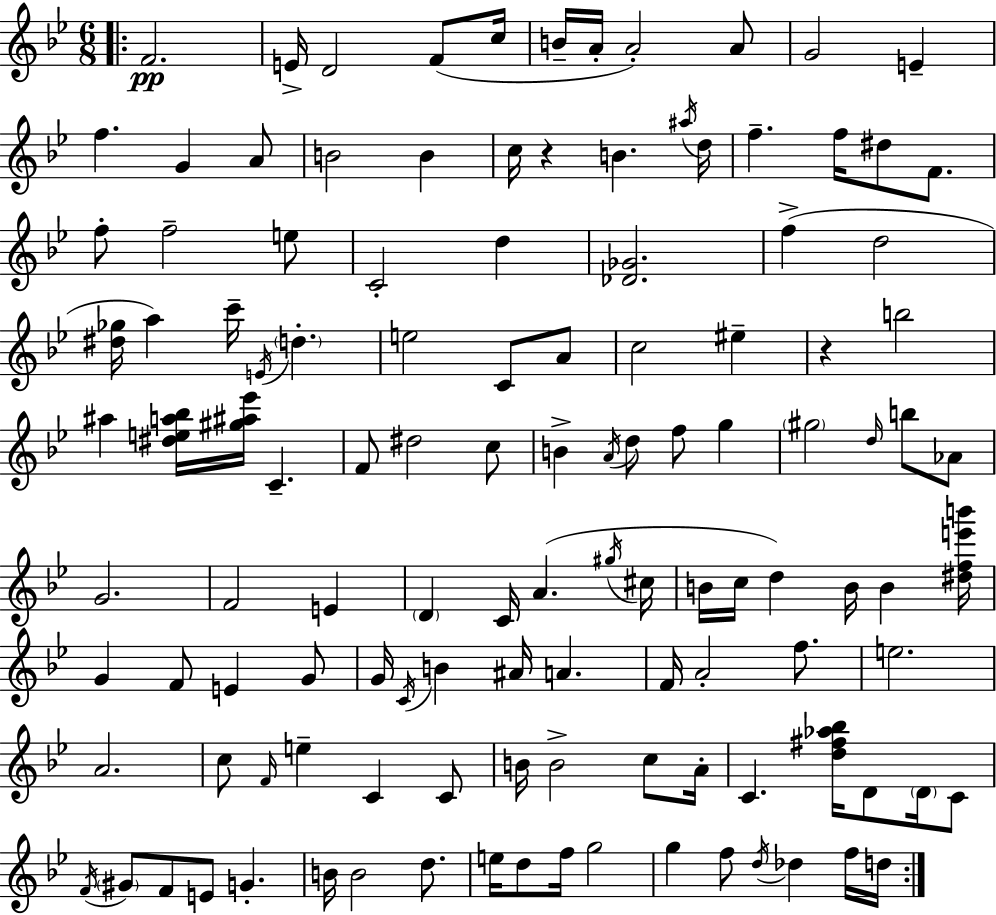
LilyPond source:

{
  \clef treble
  \numericTimeSignature
  \time 6/8
  \key g \minor
  \repeat volta 2 { \bar ".|:" f'2.\pp | e'16-> d'2 f'8( c''16 | b'16-- a'16-. a'2-.) a'8 | g'2 e'4-- | \break f''4. g'4 a'8 | b'2 b'4 | c''16 r4 b'4. \acciaccatura { ais''16 } d''16 | f''4.-- f''16 dis''8 f'8. | \break f''8-. f''2-- e''8 | c'2-. d''4 | <des' ges'>2. | f''4->( d''2 | \break <dis'' ges''>16 a''4) c'''16-- \acciaccatura { e'16 } \parenthesize d''4.-. | e''2 c'8 a'8 | c''2 eis''4-- | r4 b''2 | \break ais''4 <dis'' e'' a'' bes''>16 <gis'' ais'' ees'''>16 c'4.-- | f'8 dis''2 c''8 | b'4-> \acciaccatura { a'16 } d''8 f''8 g''4 | \parenthesize gis''2 \grace { d''16 } b''8 aes'8 | \break g'2. | f'2 e'4 | \parenthesize d'4 c'16 a'4.( \acciaccatura { gis''16 } cis''16 | b'16 c''16 d''4) b'16 b'4 <dis'' f'' e''' b'''>16 | \break g'4 f'8 e'4 g'8 | g'16 \acciaccatura { c'16 } b'4 ais'16 a'4. | f'16 a'2-. f''8. | e''2. | \break a'2. | c''8 \grace { f'16 } e''4-- c'4 c'8 | b'16 b'2-> c''8 a'16-. | c'4. <d'' fis'' aes'' bes''>16 d'8 \parenthesize d'16 c'8 | \break \acciaccatura { f'16 } \parenthesize gis'8 f'8 e'8 g'4.-. | b'16 b'2 d''8. | e''16 d''8 f''16 g''2 | g''4 f''8 \acciaccatura { d''16 } des''4 f''16 d''16 | \break }
}